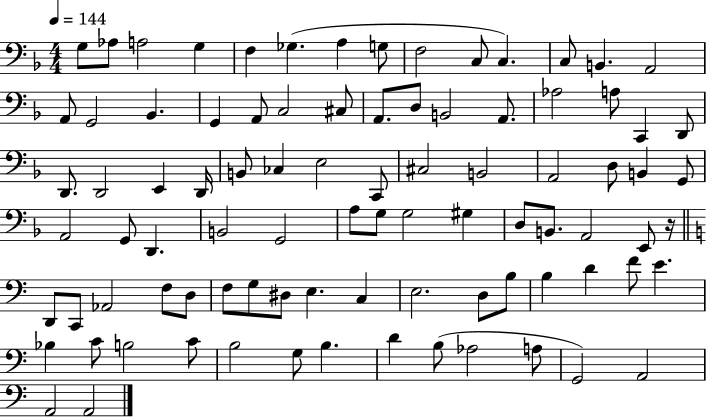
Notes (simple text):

G3/e Ab3/e A3/h G3/q F3/q Gb3/q. A3/q G3/e F3/h C3/e C3/q. C3/e B2/q. A2/h A2/e G2/h Bb2/q. G2/q A2/e C3/h C#3/e A2/e. D3/e B2/h A2/e. Ab3/h A3/e C2/q D2/e D2/e. D2/h E2/q D2/s B2/e Cb3/q E3/h C2/e C#3/h B2/h A2/h D3/e B2/q G2/e A2/h G2/e D2/q. B2/h G2/h A3/e G3/e G3/h G#3/q D3/e B2/e. A2/h E2/e R/s D2/e C2/e Ab2/h F3/e D3/e F3/e G3/e D#3/e E3/q. C3/q E3/h. D3/e B3/e B3/q D4/q F4/e E4/q. Bb3/q C4/e B3/h C4/e B3/h G3/e B3/q. D4/q B3/e Ab3/h A3/e G2/h A2/h A2/h A2/h